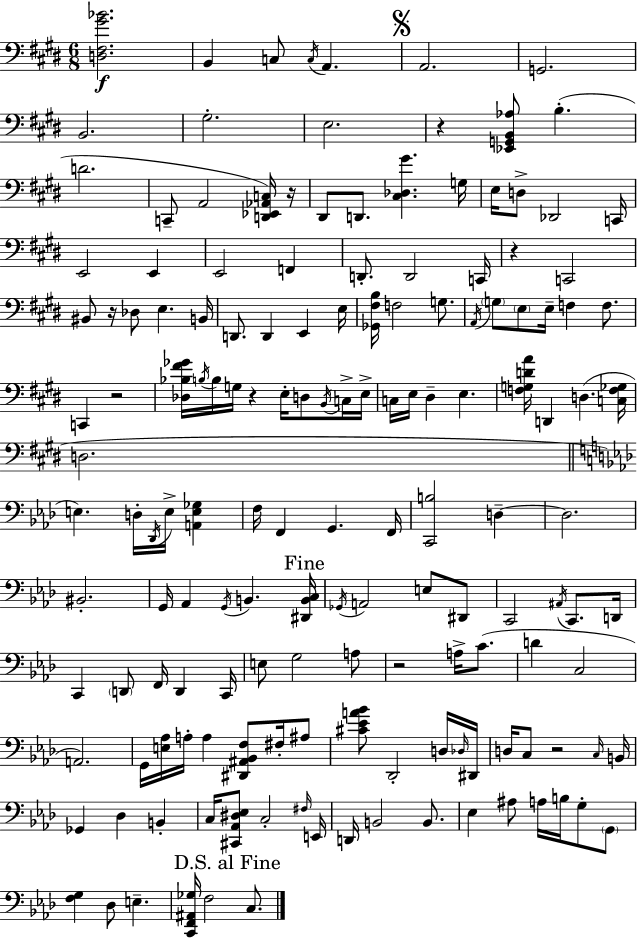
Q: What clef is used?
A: bass